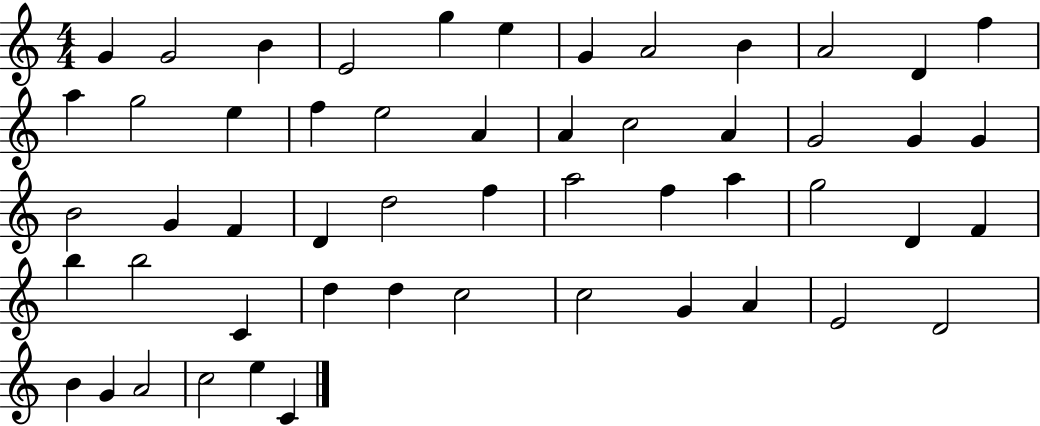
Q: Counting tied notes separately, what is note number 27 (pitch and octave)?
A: F4